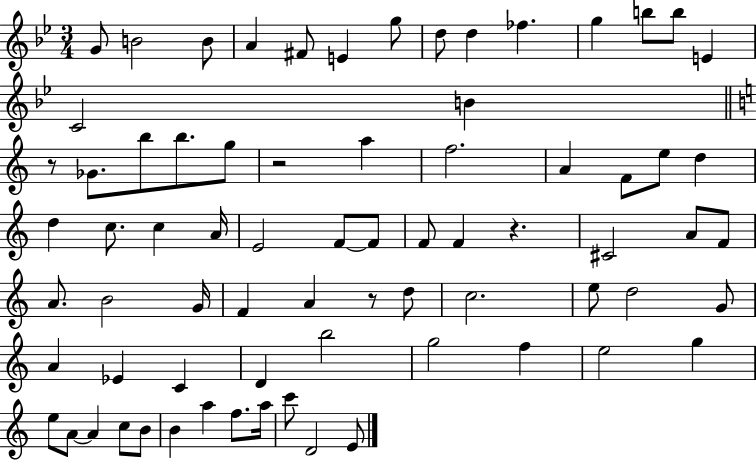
G4/e B4/h B4/e A4/q F#4/e E4/q G5/e D5/e D5/q Fb5/q. G5/q B5/e B5/e E4/q C4/h B4/q R/e Gb4/e. B5/e B5/e. G5/e R/h A5/q F5/h. A4/q F4/e E5/e D5/q D5/q C5/e. C5/q A4/s E4/h F4/e F4/e F4/e F4/q R/q. C#4/h A4/e F4/e A4/e. B4/h G4/s F4/q A4/q R/e D5/e C5/h. E5/e D5/h G4/e A4/q Eb4/q C4/q D4/q B5/h G5/h F5/q E5/h G5/q E5/e A4/e A4/q C5/e B4/e B4/q A5/q F5/e. A5/s C6/e D4/h E4/e